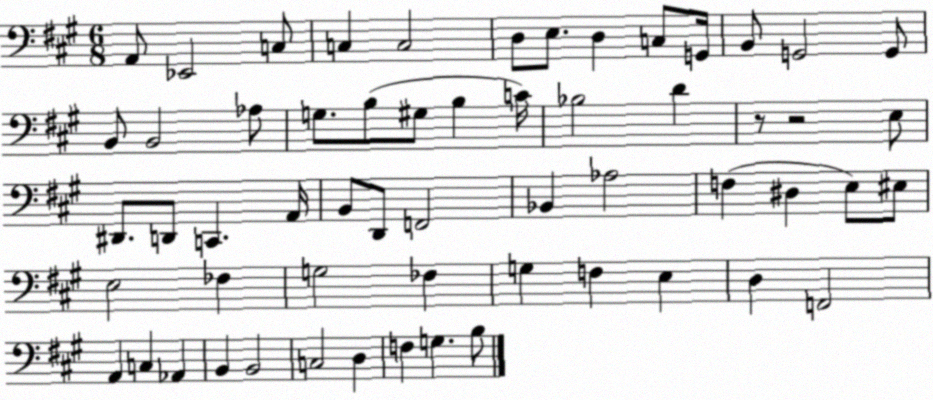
X:1
T:
M:6/8
L:1/8
K:A clef=bass
A,, _E,,4 =C, | =C,2 =C,4 | D, E,3/2 D,2 =C, =G,,/2 | B,, =G,,4 =G,, |
B,, B,,4 _A, | =G,3/2 (B, ^G, B,2 =C/2) | _B,4 D2 | z z4 E, |
^D,,3/2 =D,, =C,,3 A,,/2 | B,, D,, =F,,4 | _B,,2 _A,4 | (=F,2 ^D,2 E,) ^E, |
E,4 _F,2 | =G,4 _F,2 | =G,2 =F,2 E,2 | D,2 =F,,4 |
A,,2 =C,2 _A,,2 | B,,2 B,,4 | =C,4 D,2 | =F,2 =G,3 B, |]